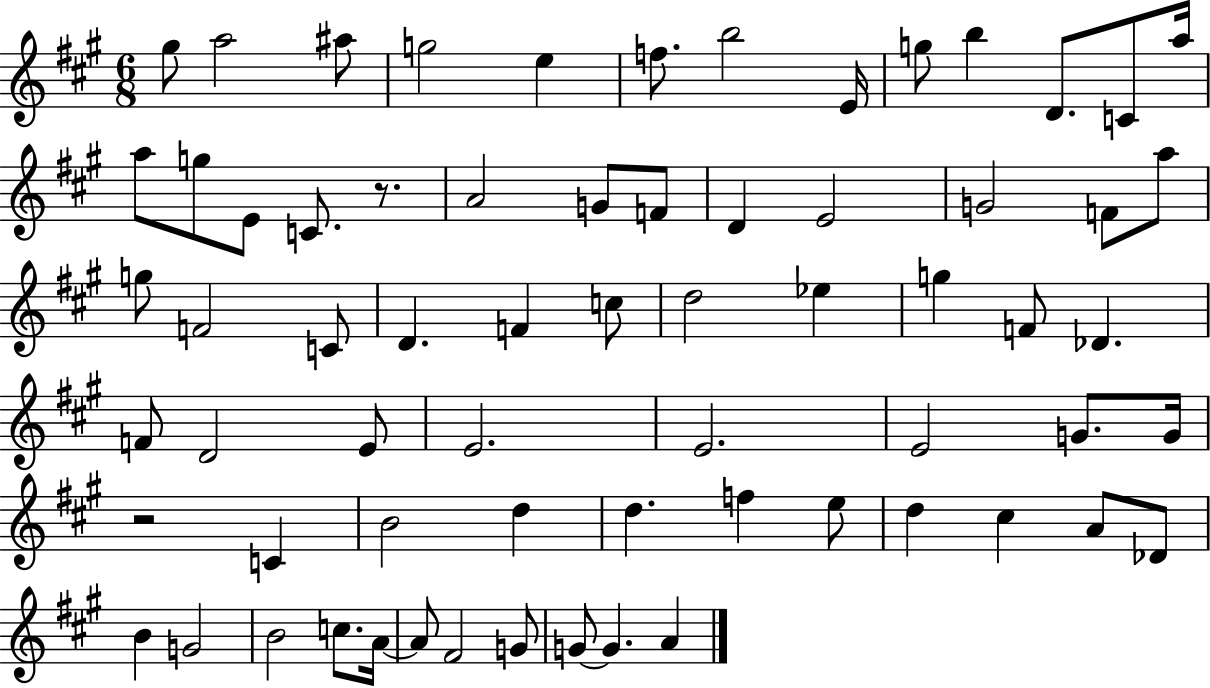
X:1
T:
M:6/8
L:1/8
K:A
g a4 ^a | =g4 e2 | =f3/2 b4 E/2 | =g b2 D3/2 =C a/2 |
a =g E =C3/2 z3/2 | A4 =G =F | D2 E4 | =G4 =F a |
=g =F4 =C | D3 =F2 =c | d4 _e2 | =g2 =F _D3 |
=F D4 E | E6 | E6 | E4 =G3/2 =G/2 |
z4 =C2 | B4 d2 | d3 =f2 e | d2 c2 A _D |
B2 =G4 | B4 =c3/2 A/2- | A F4 =G | =G- =G3 A2 |]